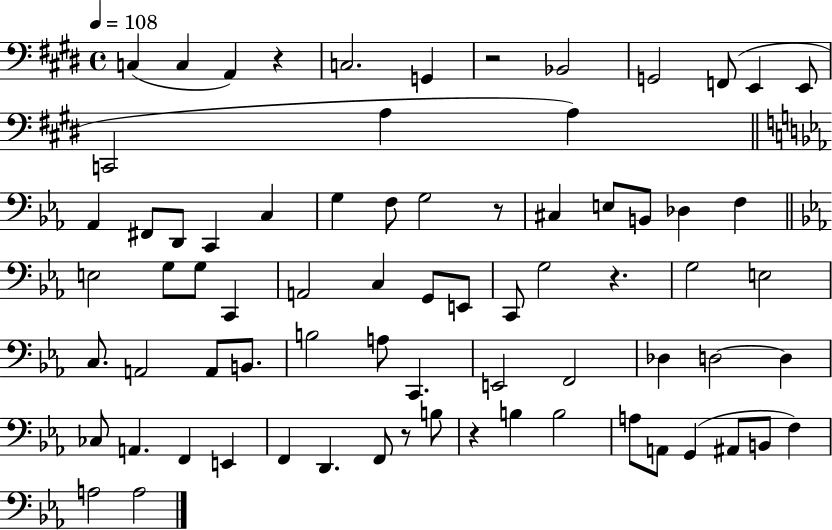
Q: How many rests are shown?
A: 6